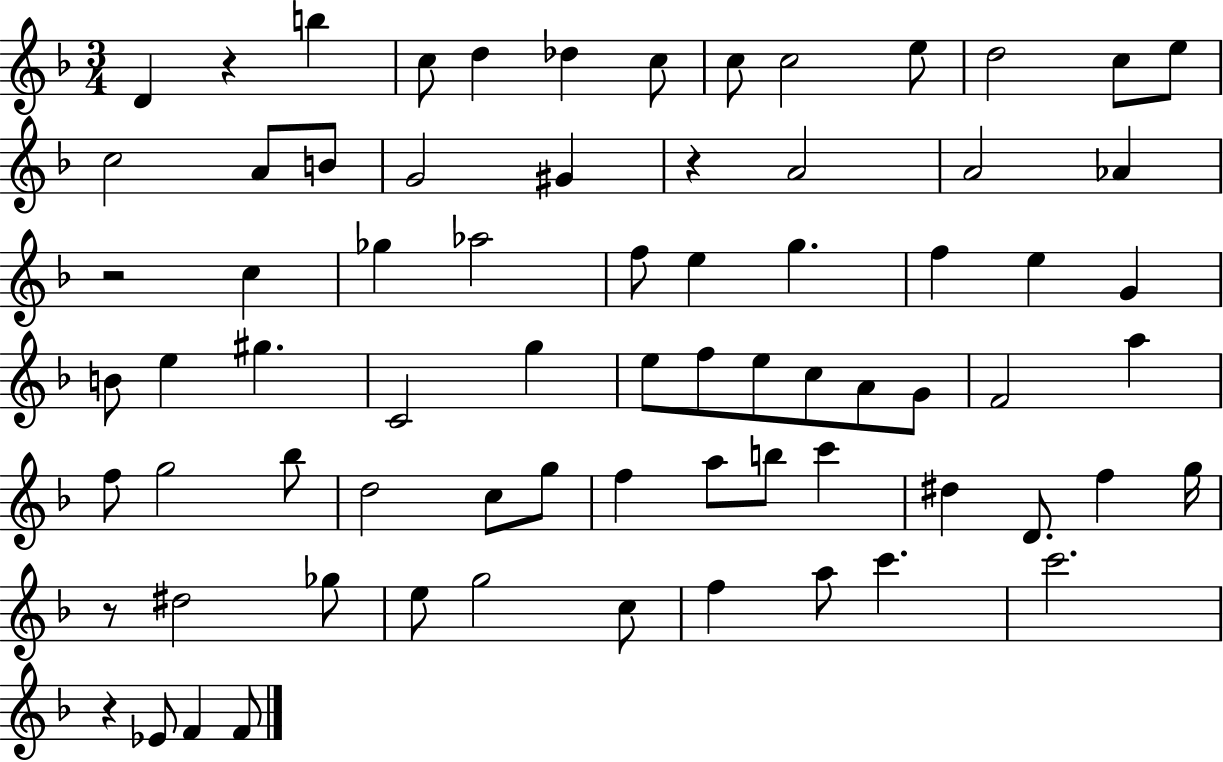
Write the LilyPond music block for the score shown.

{
  \clef treble
  \numericTimeSignature
  \time 3/4
  \key f \major
  d'4 r4 b''4 | c''8 d''4 des''4 c''8 | c''8 c''2 e''8 | d''2 c''8 e''8 | \break c''2 a'8 b'8 | g'2 gis'4 | r4 a'2 | a'2 aes'4 | \break r2 c''4 | ges''4 aes''2 | f''8 e''4 g''4. | f''4 e''4 g'4 | \break b'8 e''4 gis''4. | c'2 g''4 | e''8 f''8 e''8 c''8 a'8 g'8 | f'2 a''4 | \break f''8 g''2 bes''8 | d''2 c''8 g''8 | f''4 a''8 b''8 c'''4 | dis''4 d'8. f''4 g''16 | \break r8 dis''2 ges''8 | e''8 g''2 c''8 | f''4 a''8 c'''4. | c'''2. | \break r4 ees'8 f'4 f'8 | \bar "|."
}